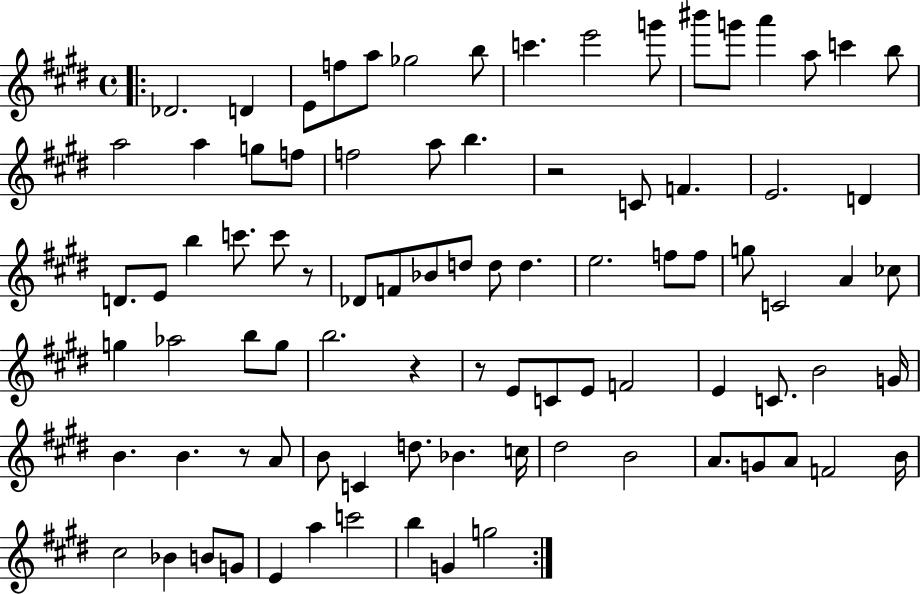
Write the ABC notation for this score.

X:1
T:
M:C
L:1/8
K:E
|: _D6 =D2 | E =f a _g4 b | =c'3 e'4 =g' | ^b' =g' a'2 a =c'2 =b |
a4 a2 =g =f | =f4 a b3 | z4 =C =F3 | E6 =D2 |
=D3/2 E b2 =c'3/2 =c' z | _D =F _B =d =d =d3 | e6 =f =f | =g =C4 A2 _c |
=g2 _a4 b =g | b6 z2 | z E =C E =F4 | E2 =C3/2 B4 =G/2 |
B3 B3 z A | B =C2 =d3/2 _B3 =c/2 | d4 B4 | A3/2 =G A =F4 B/2 |
c4 _B2 =B =G | E2 a2 =c'4 | b2 =G2 =g4 :|